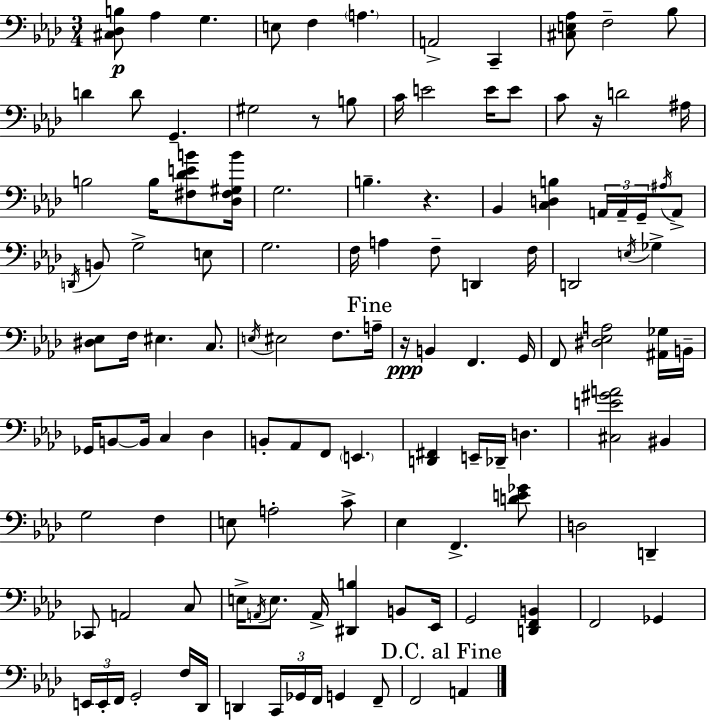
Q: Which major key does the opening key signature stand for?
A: Ab major